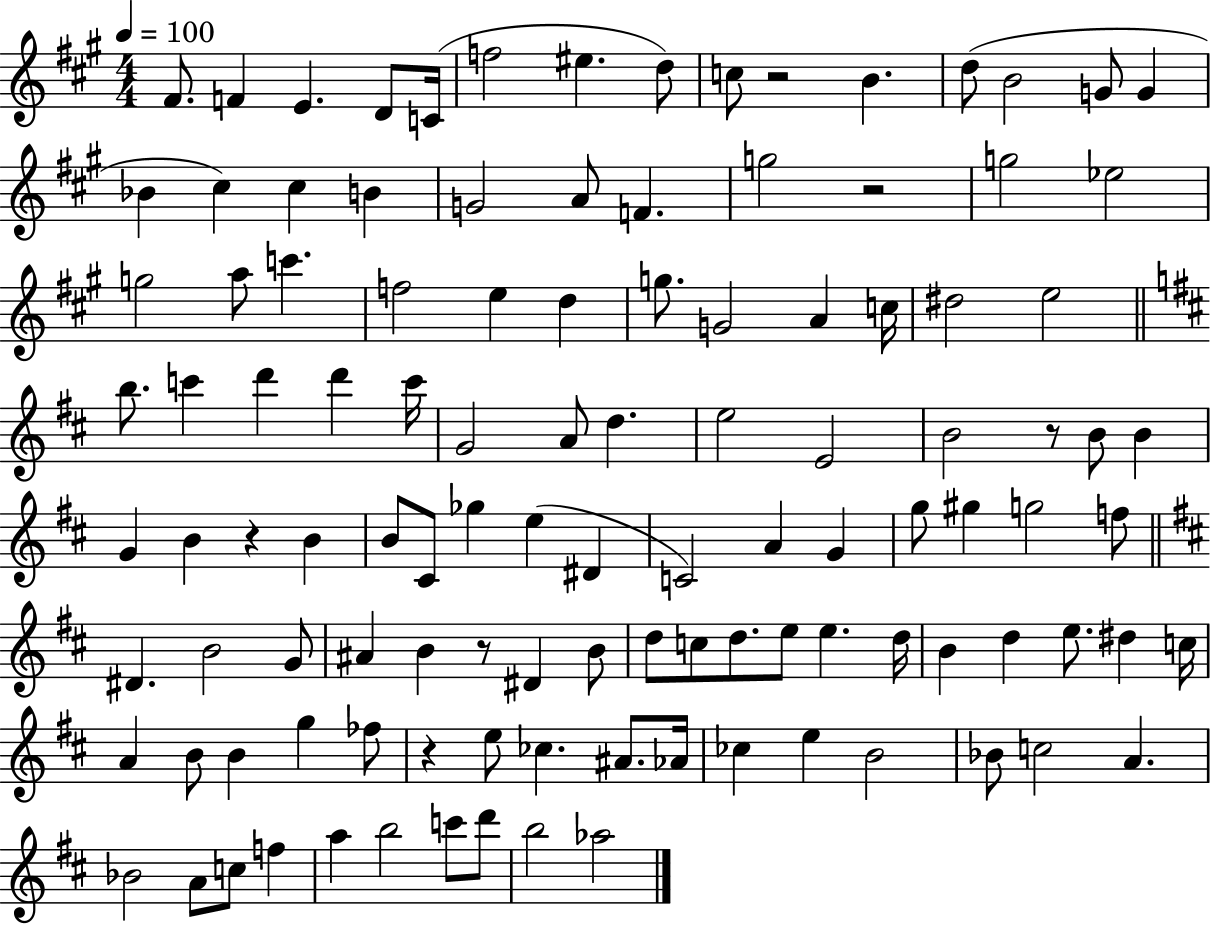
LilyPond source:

{
  \clef treble
  \numericTimeSignature
  \time 4/4
  \key a \major
  \tempo 4 = 100
  fis'8. f'4 e'4. d'8 c'16( | f''2 eis''4. d''8) | c''8 r2 b'4. | d''8( b'2 g'8 g'4 | \break bes'4 cis''4) cis''4 b'4 | g'2 a'8 f'4. | g''2 r2 | g''2 ees''2 | \break g''2 a''8 c'''4. | f''2 e''4 d''4 | g''8. g'2 a'4 c''16 | dis''2 e''2 | \break \bar "||" \break \key d \major b''8. c'''4 d'''4 d'''4 c'''16 | g'2 a'8 d''4. | e''2 e'2 | b'2 r8 b'8 b'4 | \break g'4 b'4 r4 b'4 | b'8 cis'8 ges''4 e''4( dis'4 | c'2) a'4 g'4 | g''8 gis''4 g''2 f''8 | \break \bar "||" \break \key d \major dis'4. b'2 g'8 | ais'4 b'4 r8 dis'4 b'8 | d''8 c''8 d''8. e''8 e''4. d''16 | b'4 d''4 e''8. dis''4 c''16 | \break a'4 b'8 b'4 g''4 fes''8 | r4 e''8 ces''4. ais'8. aes'16 | ces''4 e''4 b'2 | bes'8 c''2 a'4. | \break bes'2 a'8 c''8 f''4 | a''4 b''2 c'''8 d'''8 | b''2 aes''2 | \bar "|."
}